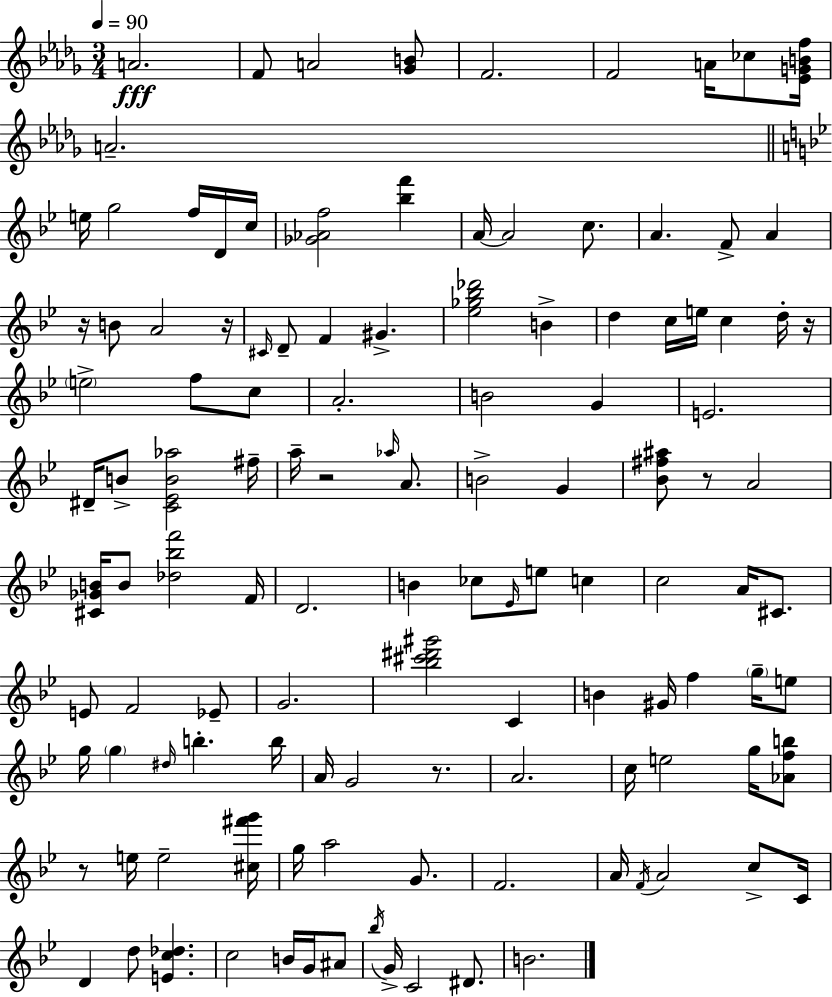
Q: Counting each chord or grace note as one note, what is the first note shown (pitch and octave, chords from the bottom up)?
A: A4